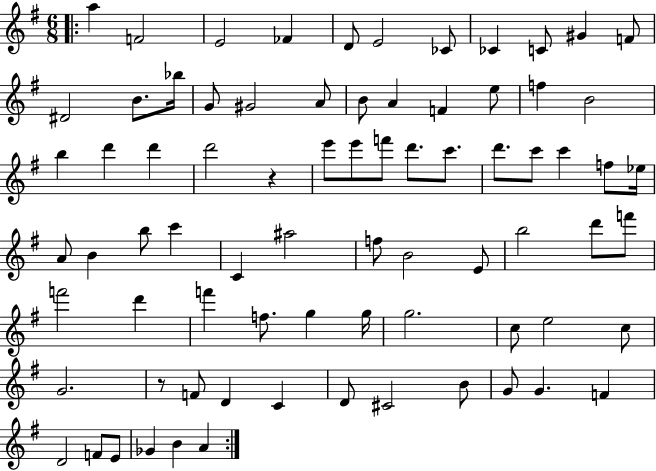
{
  \clef treble
  \numericTimeSignature
  \time 6/8
  \key g \major
  \repeat volta 2 { \bar ".|:" a''4 f'2 | e'2 fes'4 | d'8 e'2 ces'8 | ces'4 c'8 gis'4 f'8 | \break dis'2 b'8. bes''16 | g'8 gis'2 a'8 | b'8 a'4 f'4 e''8 | f''4 b'2 | \break b''4 d'''4 d'''4 | d'''2 r4 | e'''8 e'''8 f'''8 d'''8. c'''8. | d'''8. c'''8 c'''4 f''8 ees''16 | \break a'8 b'4 b''8 c'''4 | c'4 ais''2 | f''8 b'2 e'8 | b''2 d'''8 f'''8 | \break f'''2 d'''4 | f'''4 f''8. g''4 g''16 | g''2. | c''8 e''2 c''8 | \break g'2. | r8 f'8 d'4 c'4 | d'8 cis'2 b'8 | g'8 g'4. f'4 | \break d'2 f'8 e'8 | ges'4 b'4 a'4 | }
}